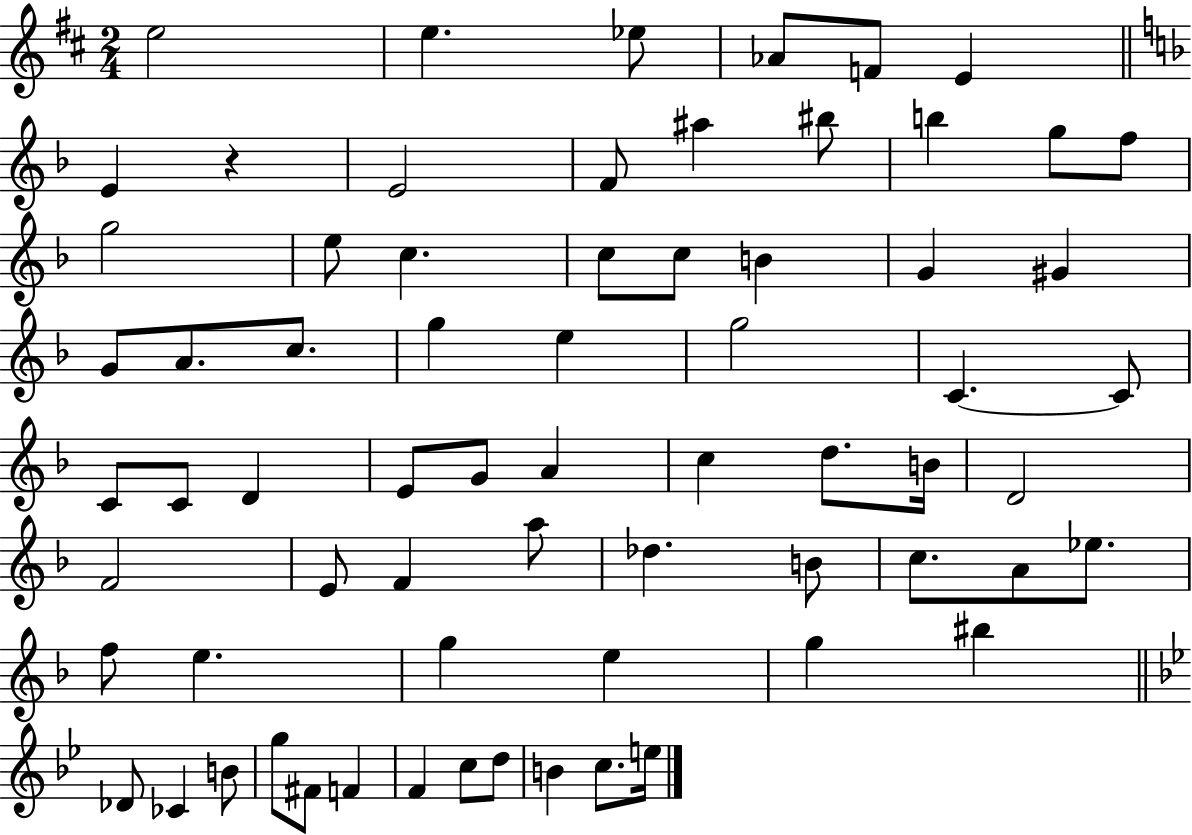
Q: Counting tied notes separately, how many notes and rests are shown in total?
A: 68